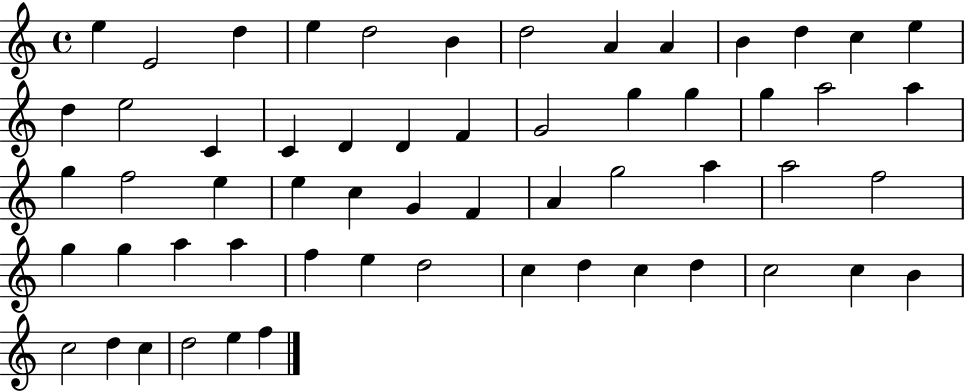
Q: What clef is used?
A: treble